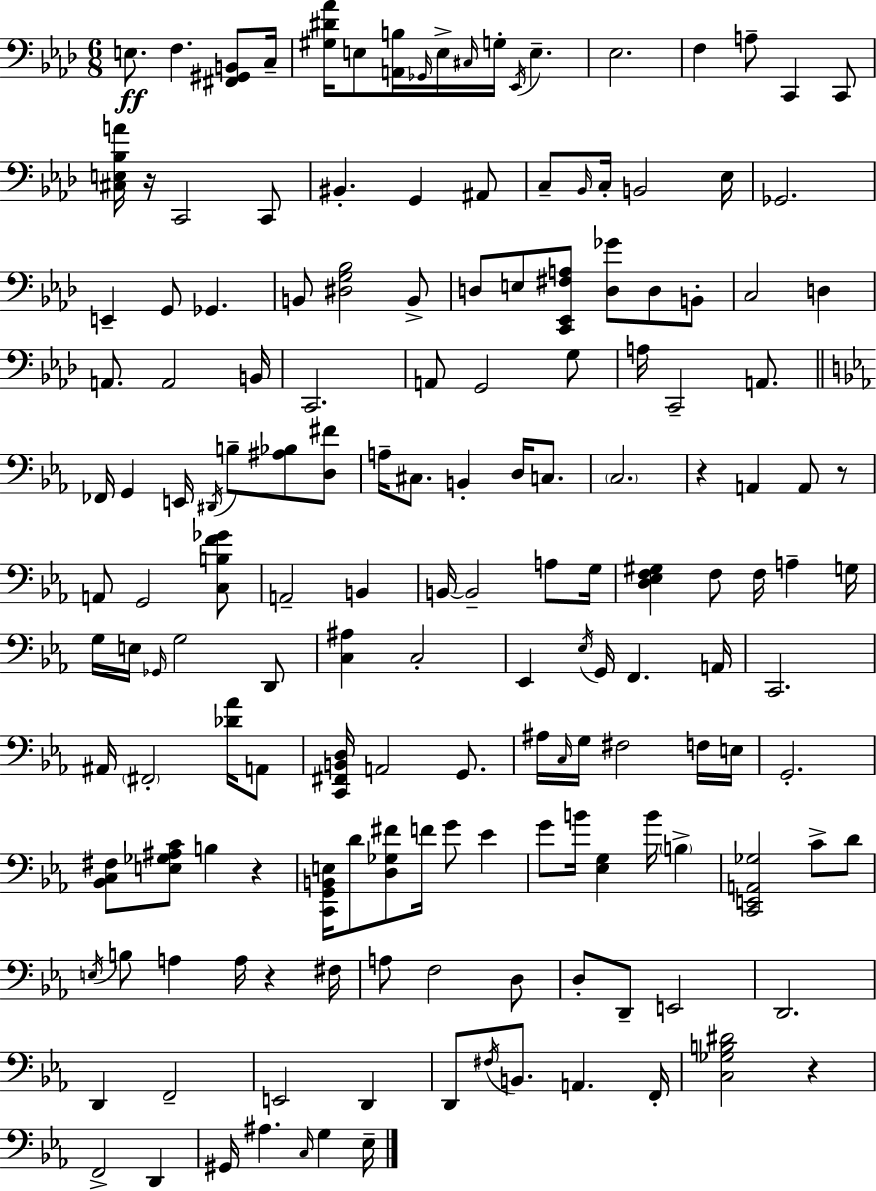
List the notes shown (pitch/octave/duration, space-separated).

E3/e. F3/q. [F#2,G#2,B2]/e C3/s [G#3,D#4,Ab4]/s E3/e [A2,B3]/s {Gb2/s} E3/s {C#3/s} G3/s {Eb2/s} E3/q. Eb3/h. F3/q A3/e C2/q C2/e [C#3,E3,Bb3,A4]/s R/s C2/h C2/e B#2/q. G2/q A#2/e C3/e {Bb2/s} C3/s B2/h Eb3/s Gb2/h. E2/q G2/e Gb2/q. B2/e [D#3,G3,Bb3]/h B2/e D3/e E3/e [C2,Eb2,F#3,A3]/e [D3,Gb4]/e D3/e B2/e C3/h D3/q A2/e. A2/h B2/s C2/h. A2/e G2/h G3/e A3/s C2/h A2/e. Fb2/s G2/q E2/s {D#2/s} B3/e [A#3,Bb3]/e [D3,F#4]/e A3/s C#3/e. B2/q D3/s C3/e. C3/h. R/q A2/q A2/e R/e A2/e G2/h [C3,B3,F4,Gb4]/e A2/h B2/q B2/s B2/h A3/e G3/s [D3,Eb3,F3,G#3]/q F3/e F3/s A3/q G3/s G3/s E3/s {Gb2/s} G3/h D2/e [C3,A#3]/q C3/h Eb2/q {Eb3/s} G2/s F2/q. A2/s C2/h. A#2/s F#2/h [Db4,Ab4]/s A2/e [C2,F#2,B2,D3]/s A2/h G2/e. A#3/s {C3/s} G3/s F#3/h F3/s E3/s G2/h. [Bb2,C3,F#3]/e [E3,Gb3,A#3,C4]/e B3/q R/q [C2,G2,B2,E3]/s D4/e [D3,Gb3,F#4]/e F4/s G4/e Eb4/q G4/e B4/s [Eb3,G3]/q B4/s B3/q [C2,E2,A2,Gb3]/h C4/e D4/e {E3/s} B3/e A3/q A3/s R/q F#3/s A3/e F3/h D3/e D3/e D2/e E2/h D2/h. D2/q F2/h E2/h D2/q D2/e {F#3/s} B2/e. A2/q. F2/s [C3,Gb3,B3,D#4]/h R/q F2/h D2/q G#2/s A#3/q. {C3/s} G3/q Eb3/s